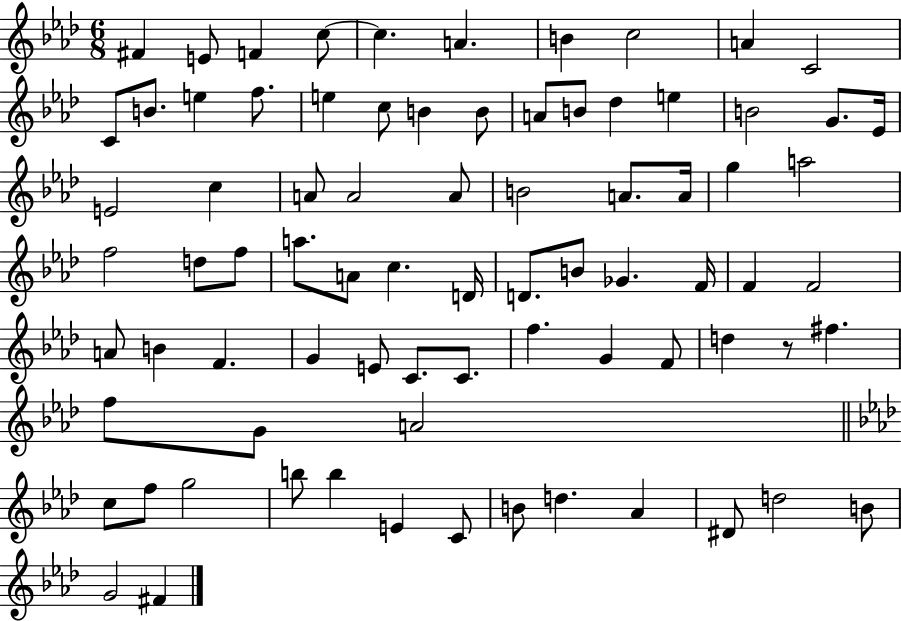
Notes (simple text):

F#4/q E4/e F4/q C5/e C5/q. A4/q. B4/q C5/h A4/q C4/h C4/e B4/e. E5/q F5/e. E5/q C5/e B4/q B4/e A4/e B4/e Db5/q E5/q B4/h G4/e. Eb4/s E4/h C5/q A4/e A4/h A4/e B4/h A4/e. A4/s G5/q A5/h F5/h D5/e F5/e A5/e. A4/e C5/q. D4/s D4/e. B4/e Gb4/q. F4/s F4/q F4/h A4/e B4/q F4/q. G4/q E4/e C4/e. C4/e. F5/q. G4/q F4/e D5/q R/e F#5/q. F5/e G4/e A4/h C5/e F5/e G5/h B5/e B5/q E4/q C4/e B4/e D5/q. Ab4/q D#4/e D5/h B4/e G4/h F#4/q